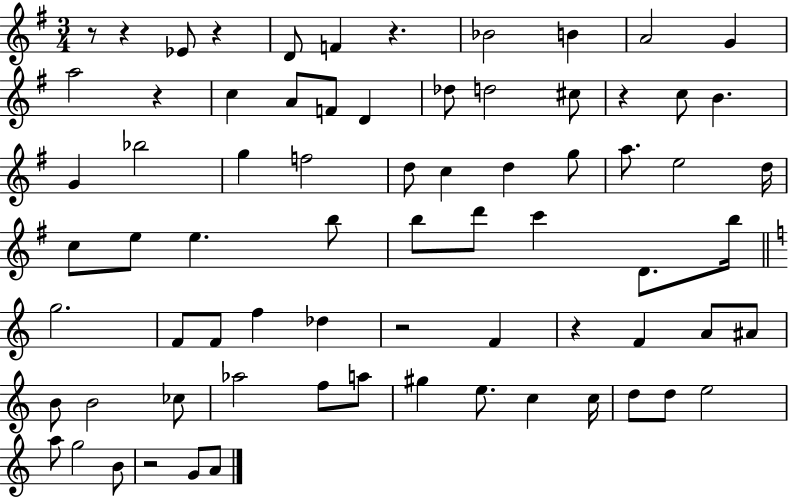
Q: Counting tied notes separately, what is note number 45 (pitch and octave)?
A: A4